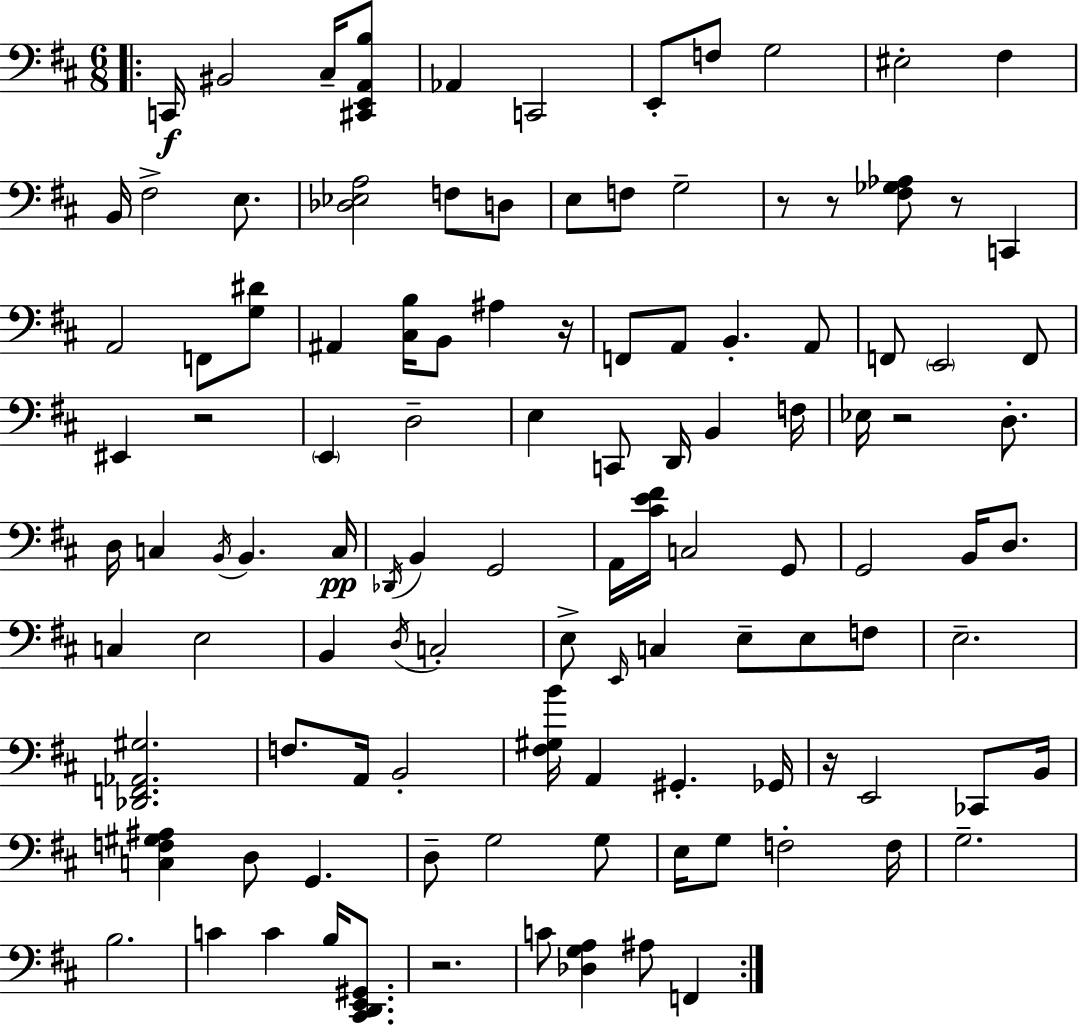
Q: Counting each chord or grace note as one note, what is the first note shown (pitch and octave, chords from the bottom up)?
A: C2